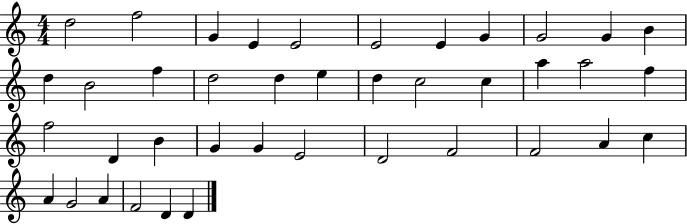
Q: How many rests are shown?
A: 0